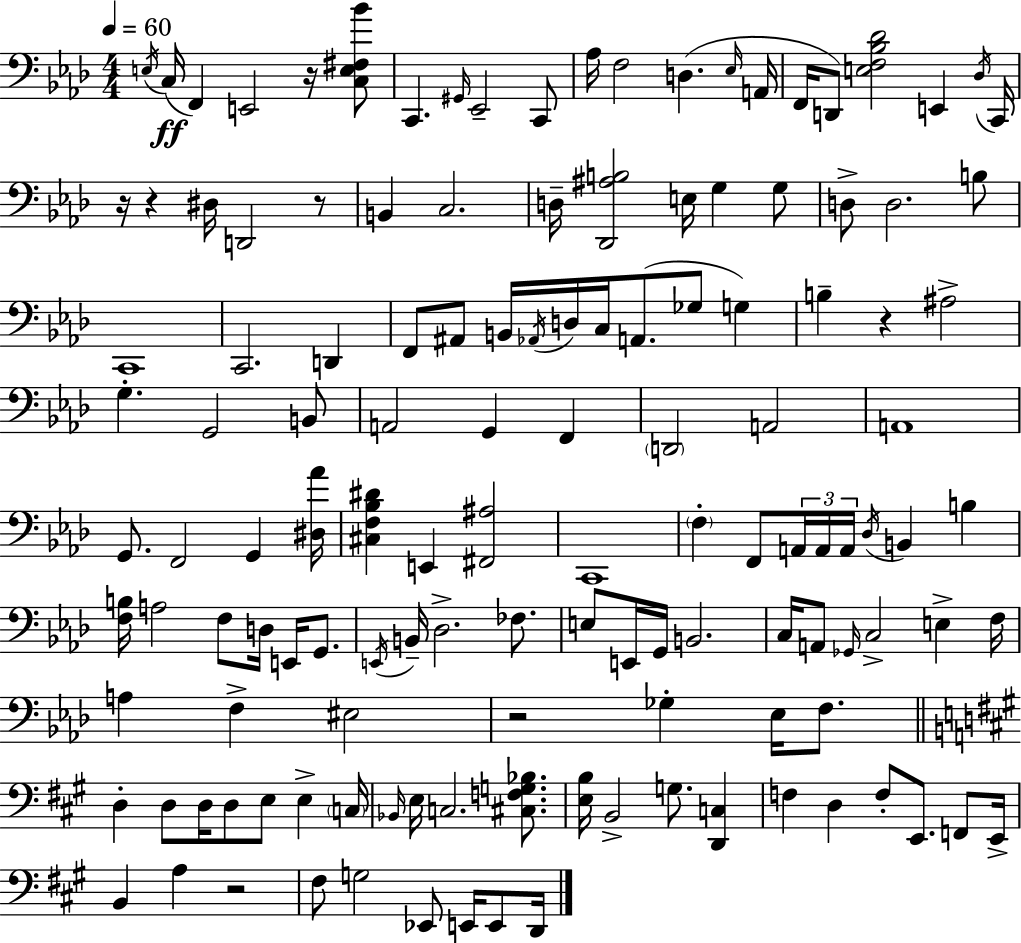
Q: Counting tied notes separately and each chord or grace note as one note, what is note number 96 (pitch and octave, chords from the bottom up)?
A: Eb3